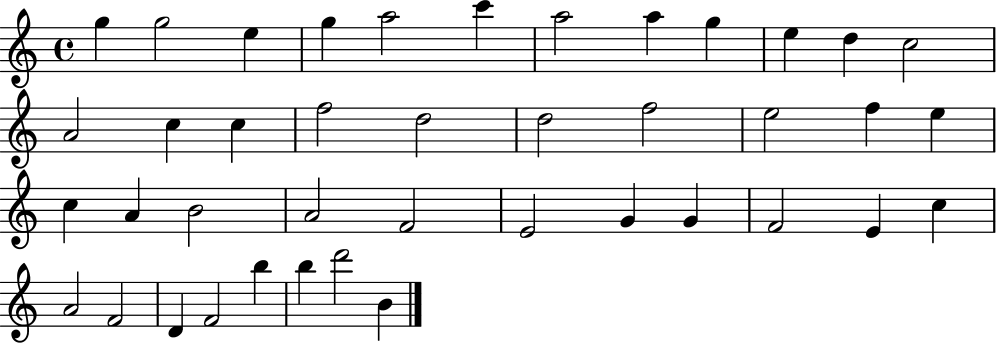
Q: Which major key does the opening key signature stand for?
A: C major